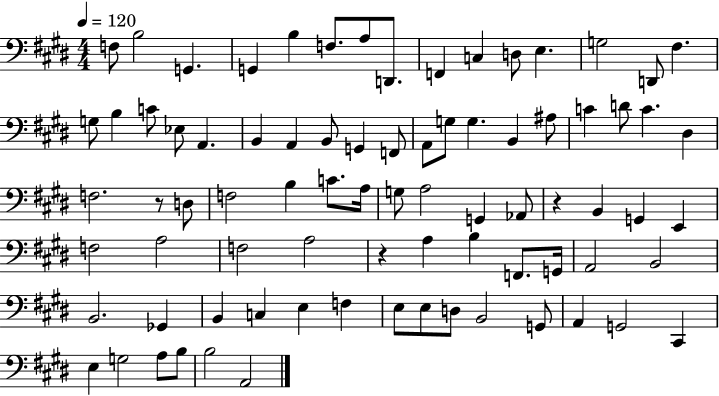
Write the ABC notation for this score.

X:1
T:
M:4/4
L:1/8
Q:1/4=120
K:E clef=bass
=F, B,4 =G,,3 | =G,,2 B,2 =F,3/2 A, =D,,3/2 | =F,,2 =C,2 =D, E,3 | =G,4 =D,, F,3 |
=G, B,2 =C _E, A,,3 | B,,2 A,,2 B,, =G,,2 =F,, | A,, =G, =G,3 B,,2 ^A, | =C2 =D =C3 ^D,2 |
=F,6 z =D, | =F,4 B,2 =C3/2 A,/2 | =G, A,4 =G,,2 _A,, | z2 B,,2 =G,,2 E,,2 |
=F,4 A,4 | =F,4 A,4 | z2 A,2 B,2 =F,,3/2 =G,,/2 | A,,4 B,,4 |
B,,6 _G,,2 | B,,2 =C,2 E,2 =F,2 | E, E, =D, B,,4 =G,, | A,,2 =G,,4 C,,2 |
E,2 =G,4 A, B, | B,4 A,,4 |]